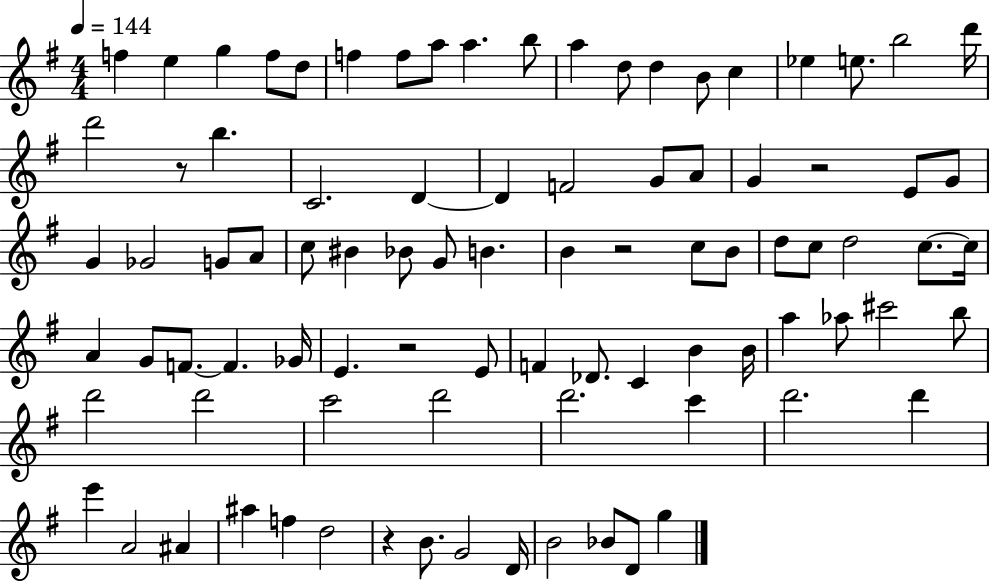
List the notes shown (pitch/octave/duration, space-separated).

F5/q E5/q G5/q F5/e D5/e F5/q F5/e A5/e A5/q. B5/e A5/q D5/e D5/q B4/e C5/q Eb5/q E5/e. B5/h D6/s D6/h R/e B5/q. C4/h. D4/q D4/q F4/h G4/e A4/e G4/q R/h E4/e G4/e G4/q Gb4/h G4/e A4/e C5/e B#4/q Bb4/e G4/e B4/q. B4/q R/h C5/e B4/e D5/e C5/e D5/h C5/e. C5/s A4/q G4/e F4/e. F4/q. Gb4/s E4/q. R/h E4/e F4/q Db4/e. C4/q B4/q B4/s A5/q Ab5/e C#6/h B5/e D6/h D6/h C6/h D6/h D6/h. C6/q D6/h. D6/q E6/q A4/h A#4/q A#5/q F5/q D5/h R/q B4/e. G4/h D4/s B4/h Bb4/e D4/e G5/q